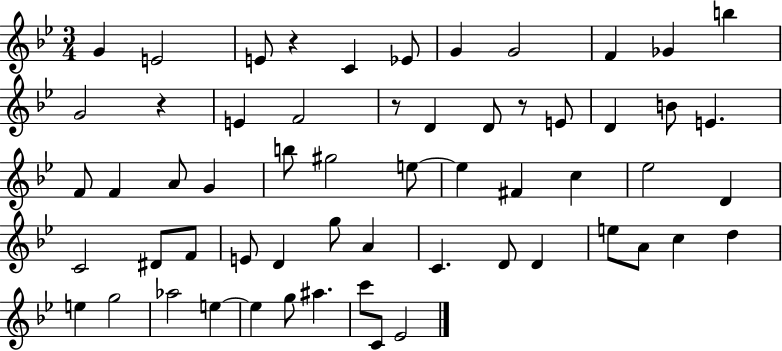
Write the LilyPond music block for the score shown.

{
  \clef treble
  \numericTimeSignature
  \time 3/4
  \key bes \major
  g'4 e'2 | e'8 r4 c'4 ees'8 | g'4 g'2 | f'4 ges'4 b''4 | \break g'2 r4 | e'4 f'2 | r8 d'4 d'8 r8 e'8 | d'4 b'8 e'4. | \break f'8 f'4 a'8 g'4 | b''8 gis''2 e''8~ | e''4 fis'4 c''4 | ees''2 d'4 | \break c'2 dis'8 f'8 | e'8 d'4 g''8 a'4 | c'4. d'8 d'4 | e''8 a'8 c''4 d''4 | \break e''4 g''2 | aes''2 e''4~ | e''4 g''8 ais''4. | c'''8 c'8 ees'2 | \break \bar "|."
}